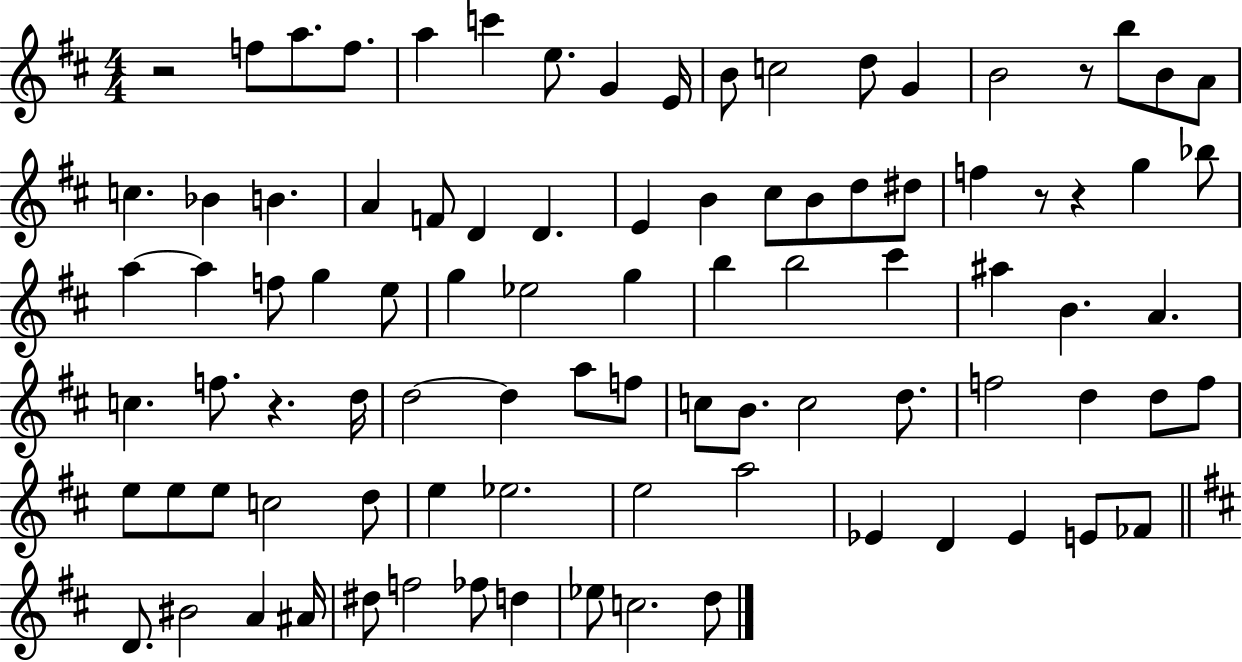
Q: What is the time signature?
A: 4/4